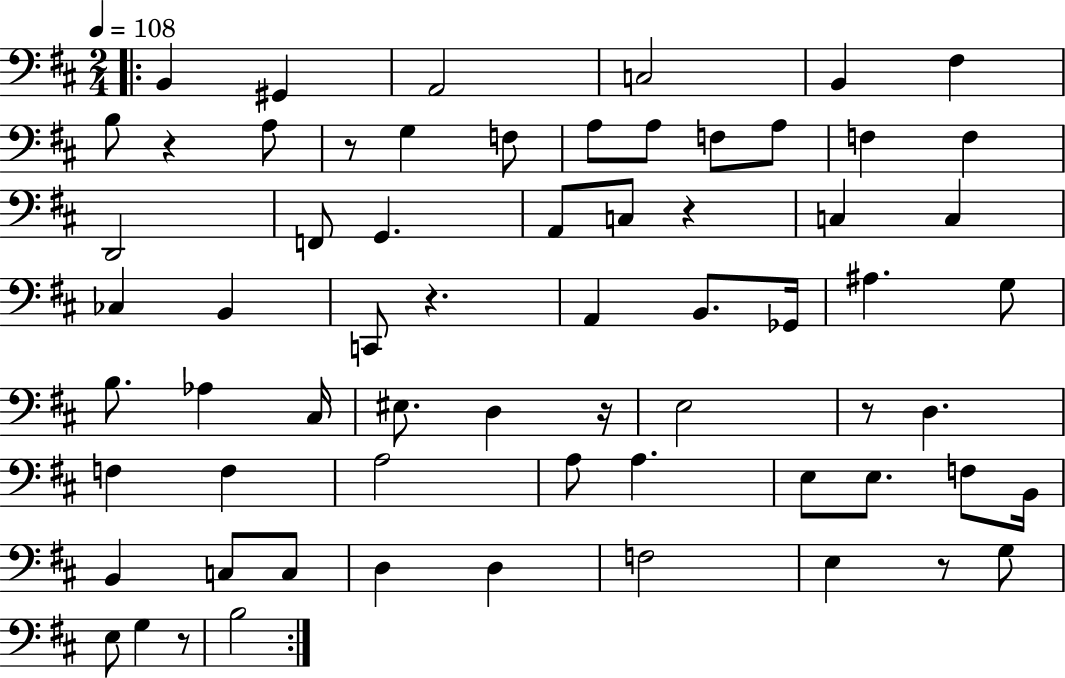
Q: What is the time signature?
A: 2/4